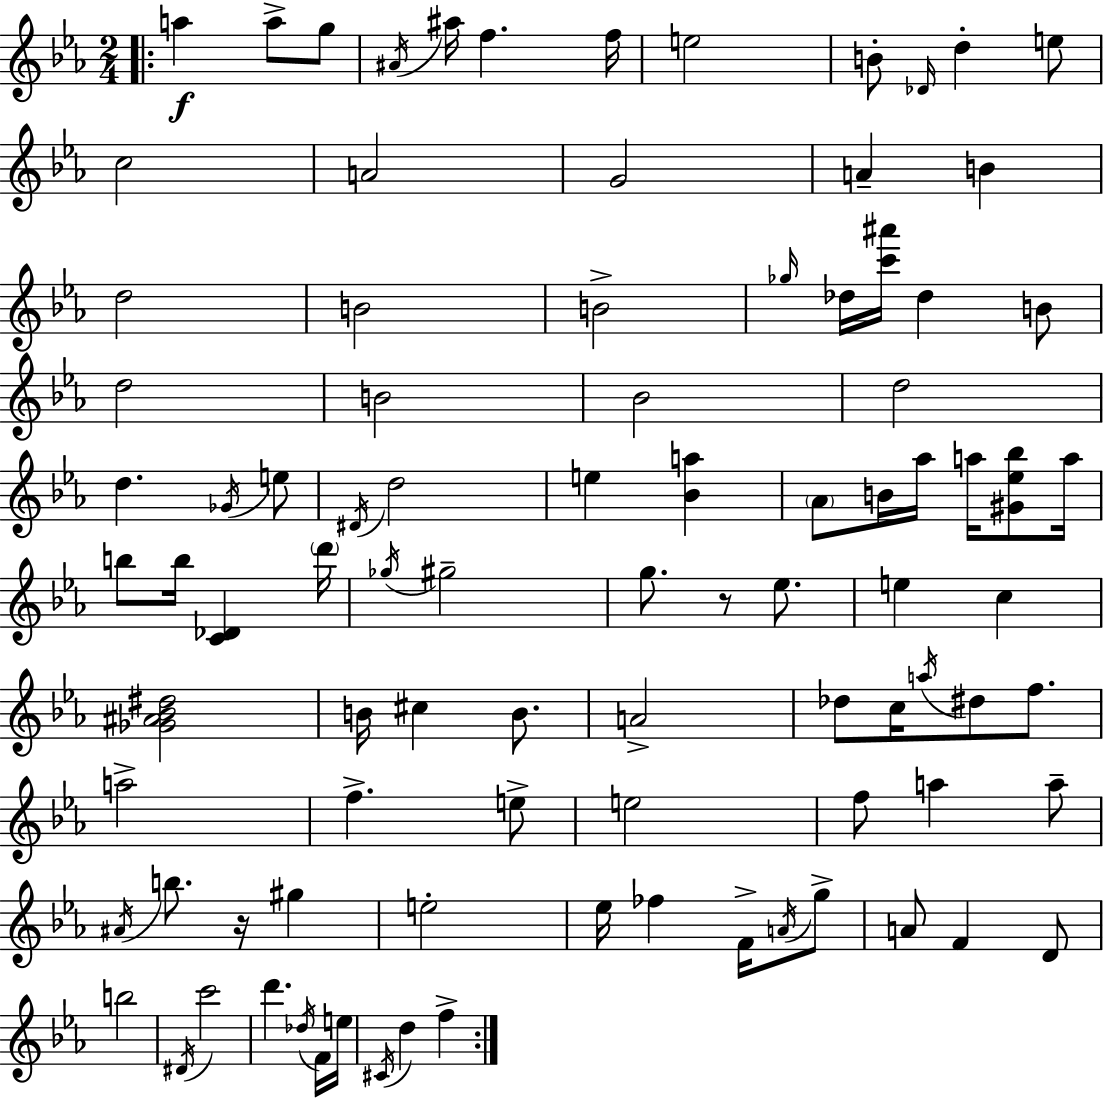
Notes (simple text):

A5/q A5/e G5/e {A#4/s} A#5/s F5/q. F5/s E5/h B4/e {Db4/s} D5/q E5/e C5/h A4/h G4/h A4/q B4/q D5/h B4/h B4/h {Gb5/s} Db5/s [C6,A#6]/s Db5/q B4/e D5/h B4/h Bb4/h D5/h D5/q. {Gb4/s} E5/e {D#4/s} D5/h E5/q [Bb4,A5]/q Ab4/e B4/s Ab5/s A5/s [G#4,Eb5,Bb5]/e A5/s B5/e B5/s [C4,Db4]/q D6/s {Gb5/s} G#5/h G5/e. R/e Eb5/e. E5/q C5/q [Gb4,A#4,Bb4,D#5]/h B4/s C#5/q B4/e. A4/h Db5/e C5/s {A5/s} D#5/e F5/e. A5/h F5/q. E5/e E5/h F5/e A5/q A5/e {A#4/s} B5/e. R/s G#5/q E5/h Eb5/s Fb5/q F4/s {A4/s} G5/e A4/e F4/q D4/e B5/h {D#4/s} C6/h D6/q. {Db5/s} F4/s E5/s {C#4/s} D5/q F5/q